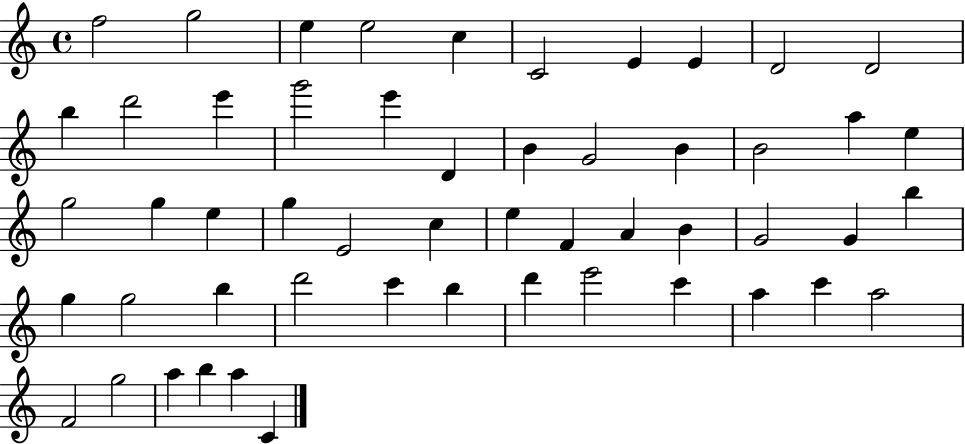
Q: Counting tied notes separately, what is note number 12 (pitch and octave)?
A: D6